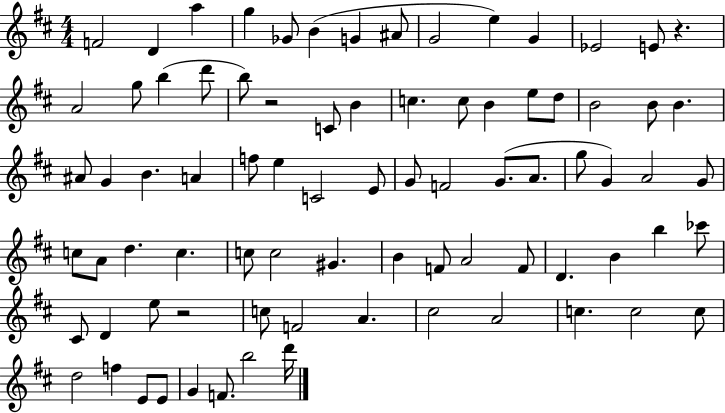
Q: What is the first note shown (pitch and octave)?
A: F4